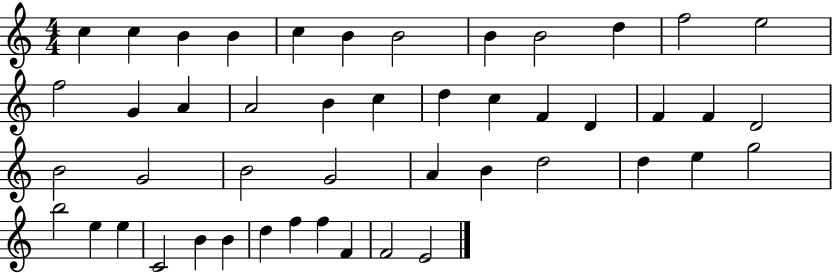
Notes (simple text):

C5/q C5/q B4/q B4/q C5/q B4/q B4/h B4/q B4/h D5/q F5/h E5/h F5/h G4/q A4/q A4/h B4/q C5/q D5/q C5/q F4/q D4/q F4/q F4/q D4/h B4/h G4/h B4/h G4/h A4/q B4/q D5/h D5/q E5/q G5/h B5/h E5/q E5/q C4/h B4/q B4/q D5/q F5/q F5/q F4/q F4/h E4/h